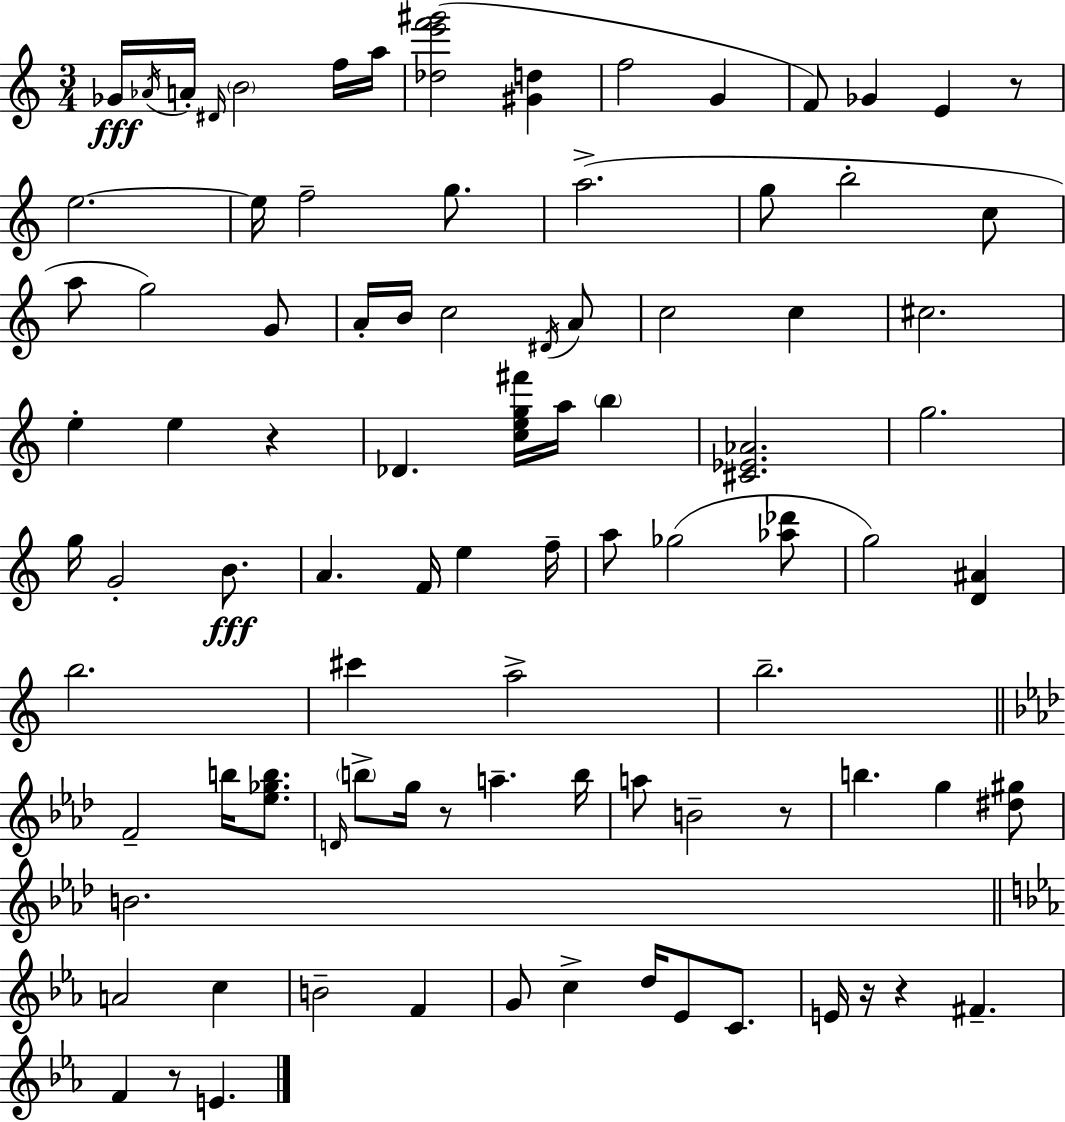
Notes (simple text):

Gb4/s {Ab4/s} A4/s {D#4/s} B4/h F5/s A5/s [Db5,E6,F6,G#6]/h [G#4,D5]/q F5/h G4/q F4/e Gb4/q E4/q R/e E5/h. E5/s F5/h G5/e. A5/h. G5/e B5/h C5/e A5/e G5/h G4/e A4/s B4/s C5/h {D#4/s} A4/e C5/h C5/q C#5/h. E5/q E5/q R/q Db4/q. [C5,E5,G5,F#6]/s A5/s B5/q [C#4,Eb4,Ab4]/h. G5/h. G5/s G4/h B4/e. A4/q. F4/s E5/q F5/s A5/e Gb5/h [Ab5,Db6]/e G5/h [D4,A#4]/q B5/h. C#6/q A5/h B5/h. F4/h B5/s [Eb5,Gb5,B5]/e. {D4/s} B5/e G5/s R/e A5/q. B5/s A5/e B4/h R/e B5/q. G5/q [D#5,G#5]/e B4/h. A4/h C5/q B4/h F4/q G4/e C5/q D5/s Eb4/e C4/e. E4/s R/s R/q F#4/q. F4/q R/e E4/q.